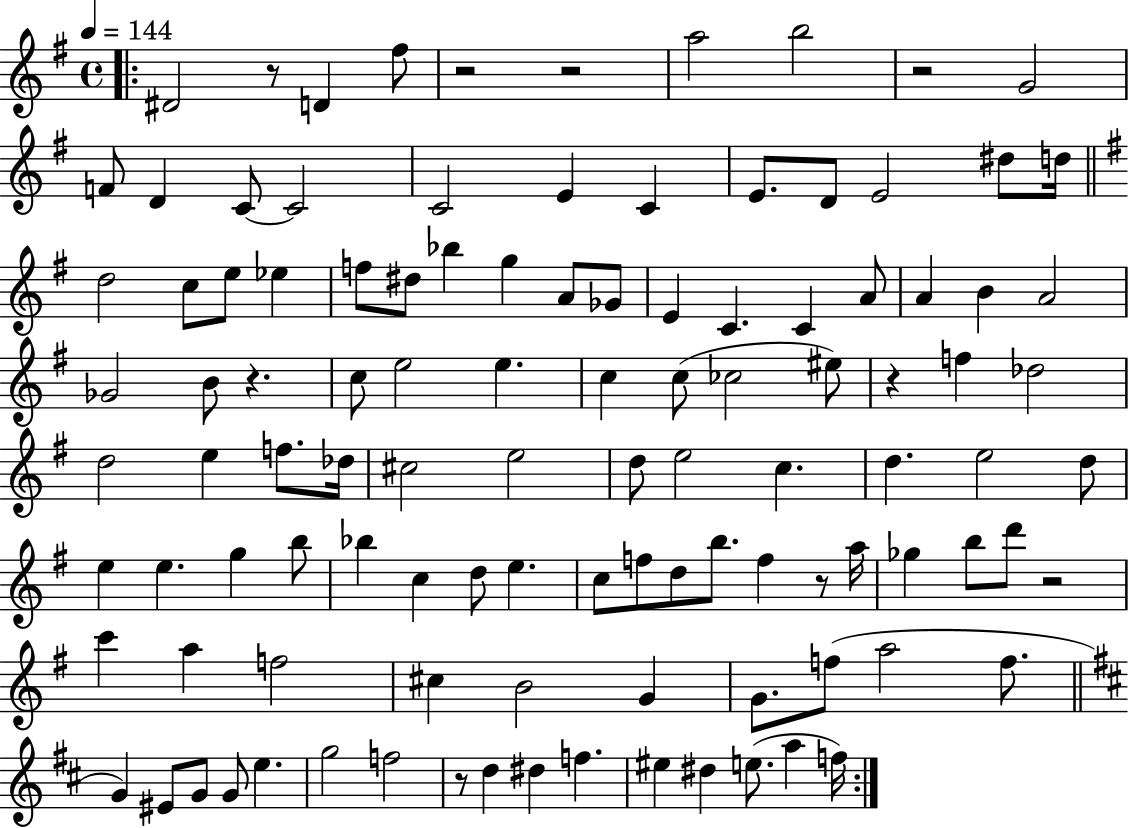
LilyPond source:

{
  \clef treble
  \time 4/4
  \defaultTimeSignature
  \key g \major
  \tempo 4 = 144
  \repeat volta 2 { \bar ".|:" dis'2 r8 d'4 fis''8 | r2 r2 | a''2 b''2 | r2 g'2 | \break f'8 d'4 c'8~ c'2 | c'2 e'4 c'4 | e'8. d'8 e'2 dis''8 d''16 | \bar "||" \break \key g \major d''2 c''8 e''8 ees''4 | f''8 dis''8 bes''4 g''4 a'8 ges'8 | e'4 c'4. c'4 a'8 | a'4 b'4 a'2 | \break ges'2 b'8 r4. | c''8 e''2 e''4. | c''4 c''8( ces''2 eis''8) | r4 f''4 des''2 | \break d''2 e''4 f''8. des''16 | cis''2 e''2 | d''8 e''2 c''4. | d''4. e''2 d''8 | \break e''4 e''4. g''4 b''8 | bes''4 c''4 d''8 e''4. | c''8 f''8 d''8 b''8. f''4 r8 a''16 | ges''4 b''8 d'''8 r2 | \break c'''4 a''4 f''2 | cis''4 b'2 g'4 | g'8. f''8( a''2 f''8. | \bar "||" \break \key b \minor g'4) eis'8 g'8 g'8 e''4. | g''2 f''2 | r8 d''4 dis''4 f''4. | eis''4 dis''4 e''8.( a''4 f''16) | \break }
}